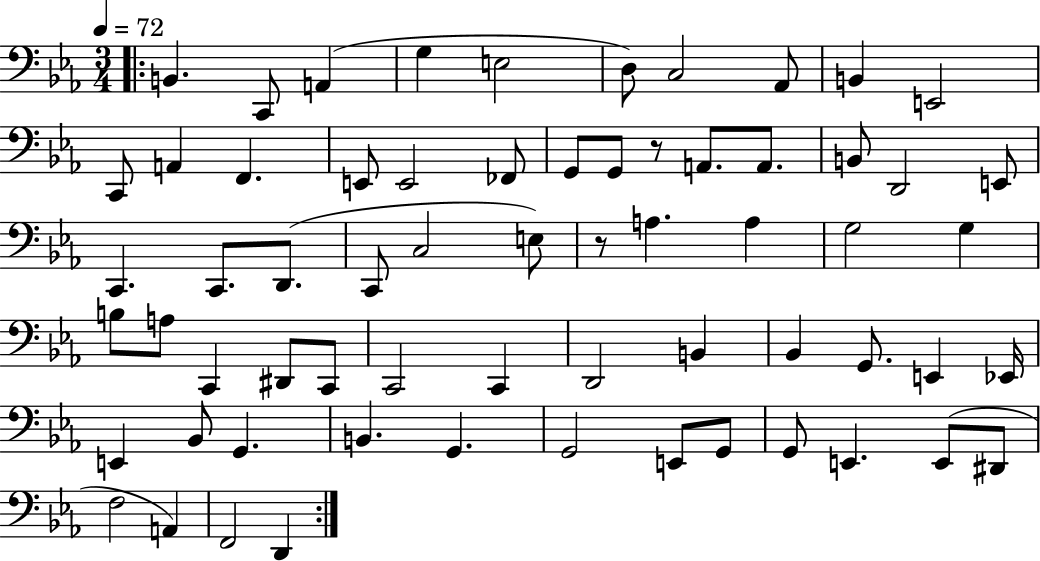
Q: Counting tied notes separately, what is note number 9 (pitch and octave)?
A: B2